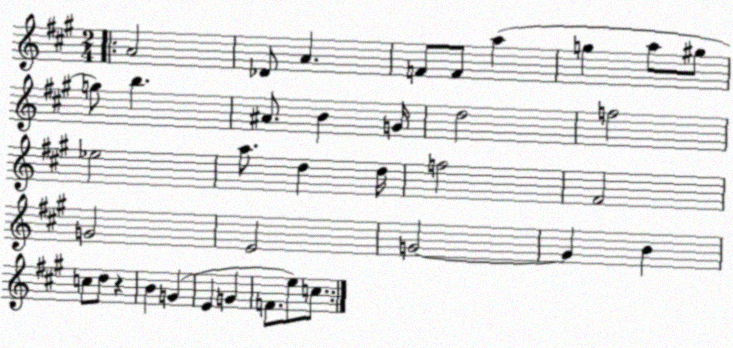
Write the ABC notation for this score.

X:1
T:
M:2/4
L:1/8
K:A
|: A4 | _D A3 | =F =F (a2 | =g2 a ^g |
=g) b3 | ^A3/2 B2 =G/2 | d4 | =f4 |
_e4 | a3/2 d2 d/2 | =f4 | F4 |
=G4 | E4 | =G4- | =G2 B2 |
=c d z2 | B2 (=G2 | E2 =G2 | =F3/2 e) =c3/2 :|